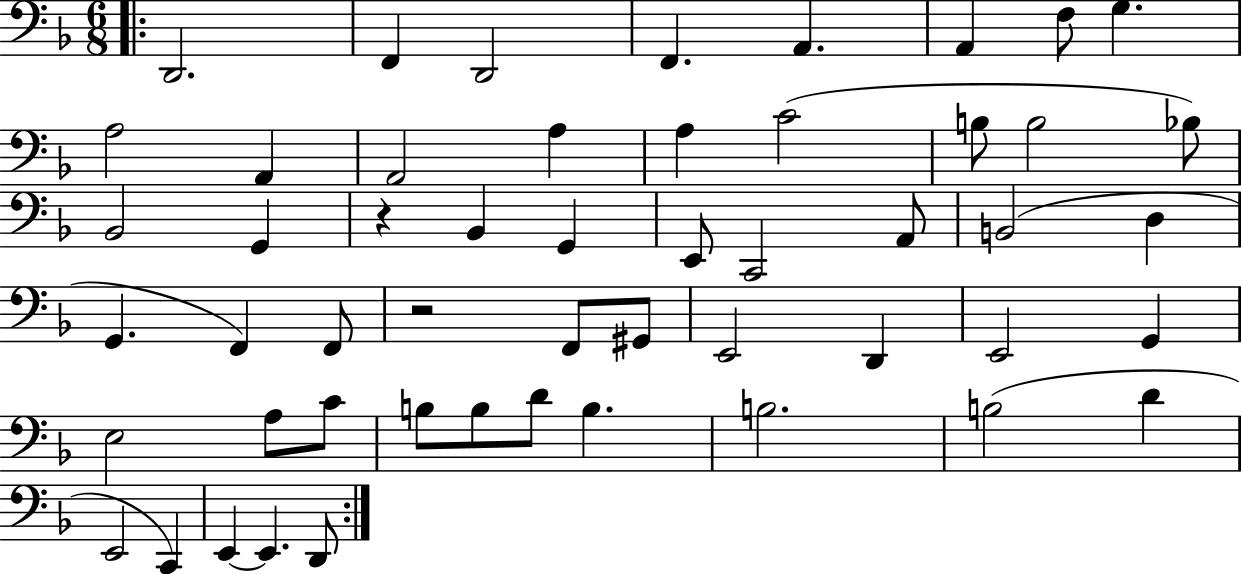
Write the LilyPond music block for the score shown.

{
  \clef bass
  \numericTimeSignature
  \time 6/8
  \key f \major
  \repeat volta 2 { \bar ".|:" d,2. | f,4 d,2 | f,4. a,4. | a,4 f8 g4. | \break a2 a,4 | a,2 a4 | a4 c'2( | b8 b2 bes8) | \break bes,2 g,4 | r4 bes,4 g,4 | e,8 c,2 a,8 | b,2( d4 | \break g,4. f,4) f,8 | r2 f,8 gis,8 | e,2 d,4 | e,2 g,4 | \break e2 a8 c'8 | b8 b8 d'8 b4. | b2. | b2( d'4 | \break e,2 c,4) | e,4~ e,4. d,8 | }
}